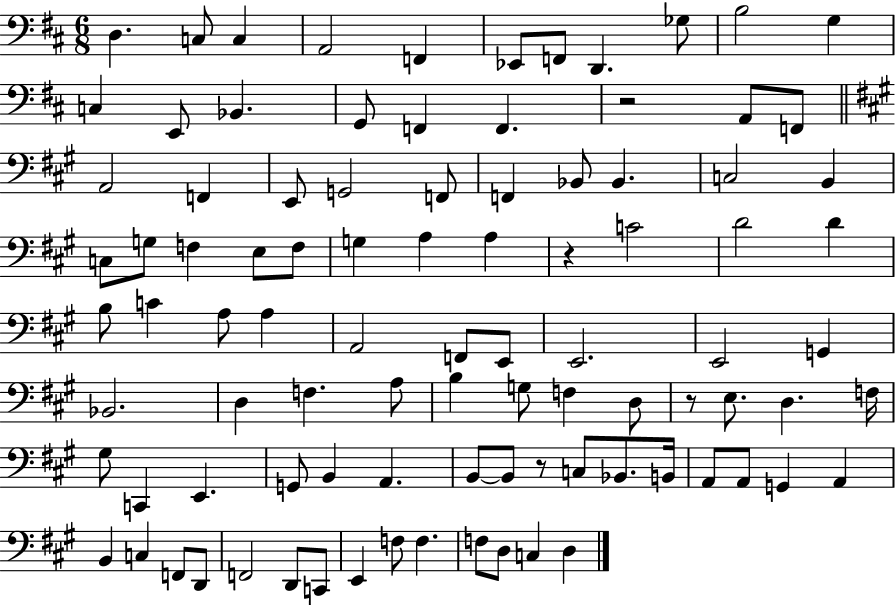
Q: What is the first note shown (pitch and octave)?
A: D3